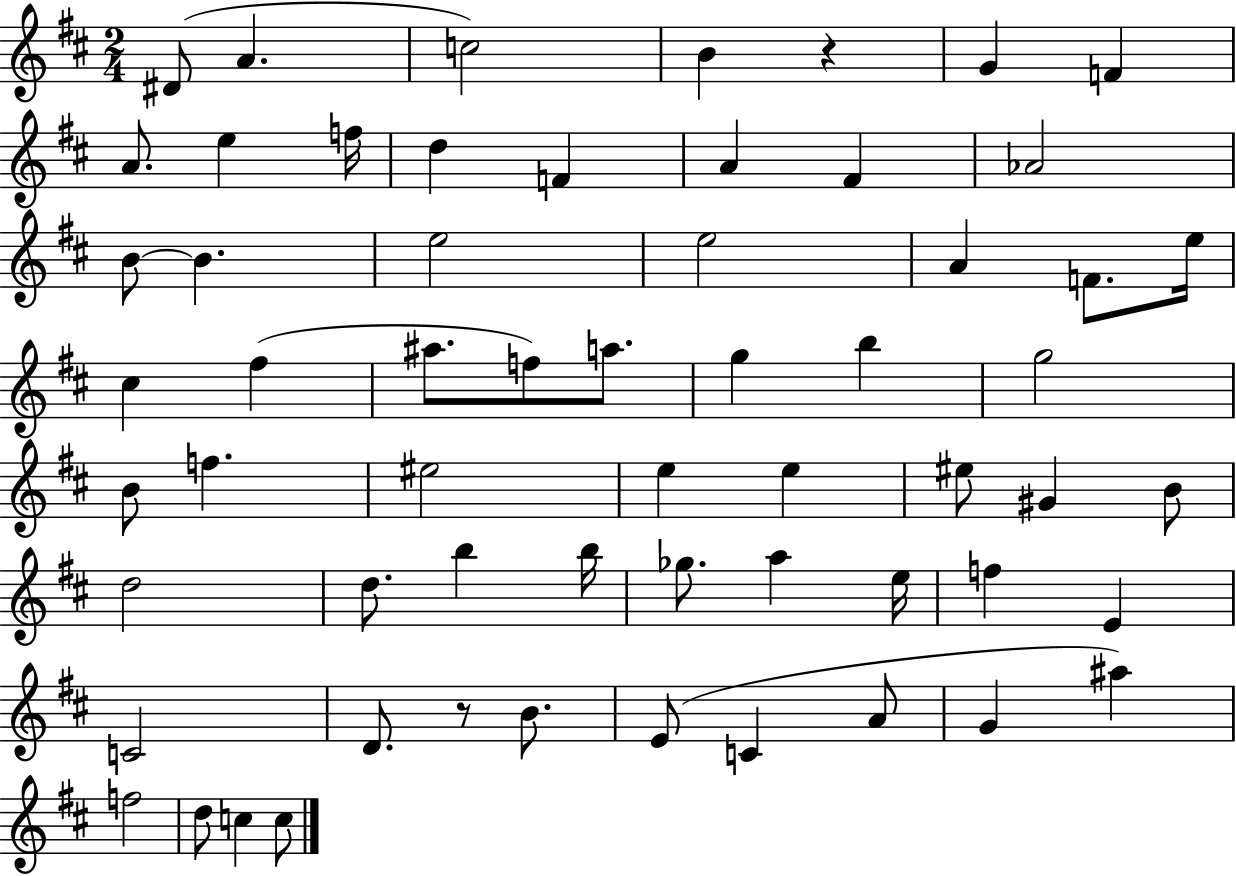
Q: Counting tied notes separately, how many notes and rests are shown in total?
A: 60